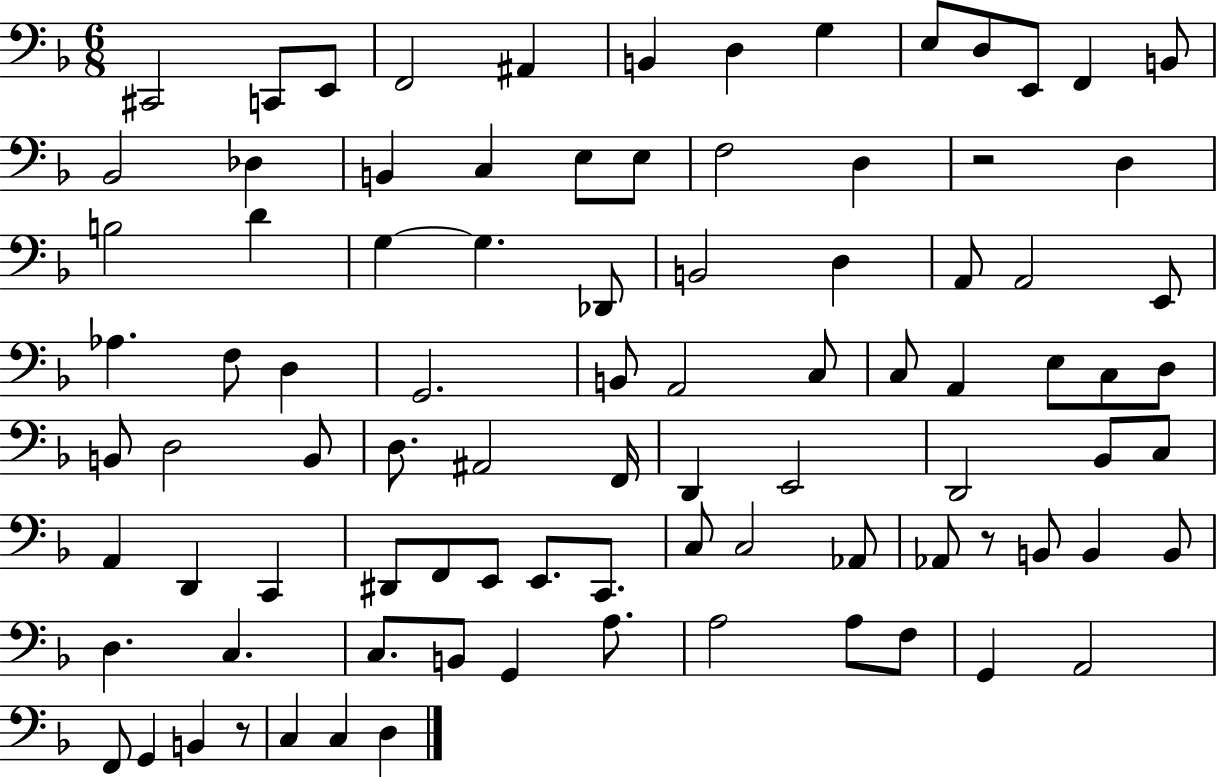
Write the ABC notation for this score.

X:1
T:
M:6/8
L:1/8
K:F clef=bass
^C,,4 =C,, E,, | F,,4 ^A,,2 | =B,,2 D,2 G,2 | E, D, E,, F,,2 =B,, |
B,,4 _D,2 | =B,,2 C,2 E, E, | F,4 D,2 | z4 D,2 |
=B,4 D2 | G,2- G,3 _D,, | =B,,4 D,2 | A,, A,,4 E,, |
_A,3 F, D,2 | G,,6 | =B,, A,,4 C, | C, A,,2 E, C, D, |
=B,, D,4 =B,, | D,3/2 ^A,,4 F,,/2 | D,,2 E,,4 | D,,4 B,, C, |
A,,2 D,,2 C,,2 | ^D,, F,, E,, E,,3/2 C,,3/2 | C, C,4 _A,, | _A,, z =B,, =B,,2 =B,, |
D,3 C,3 | C,3/2 =B,, G,,2 A,3/2 | A,4 A, F, | G,,2 A,,4 |
F,, G,,2 =B,,2 z | C,2 C,2 D,2 |]